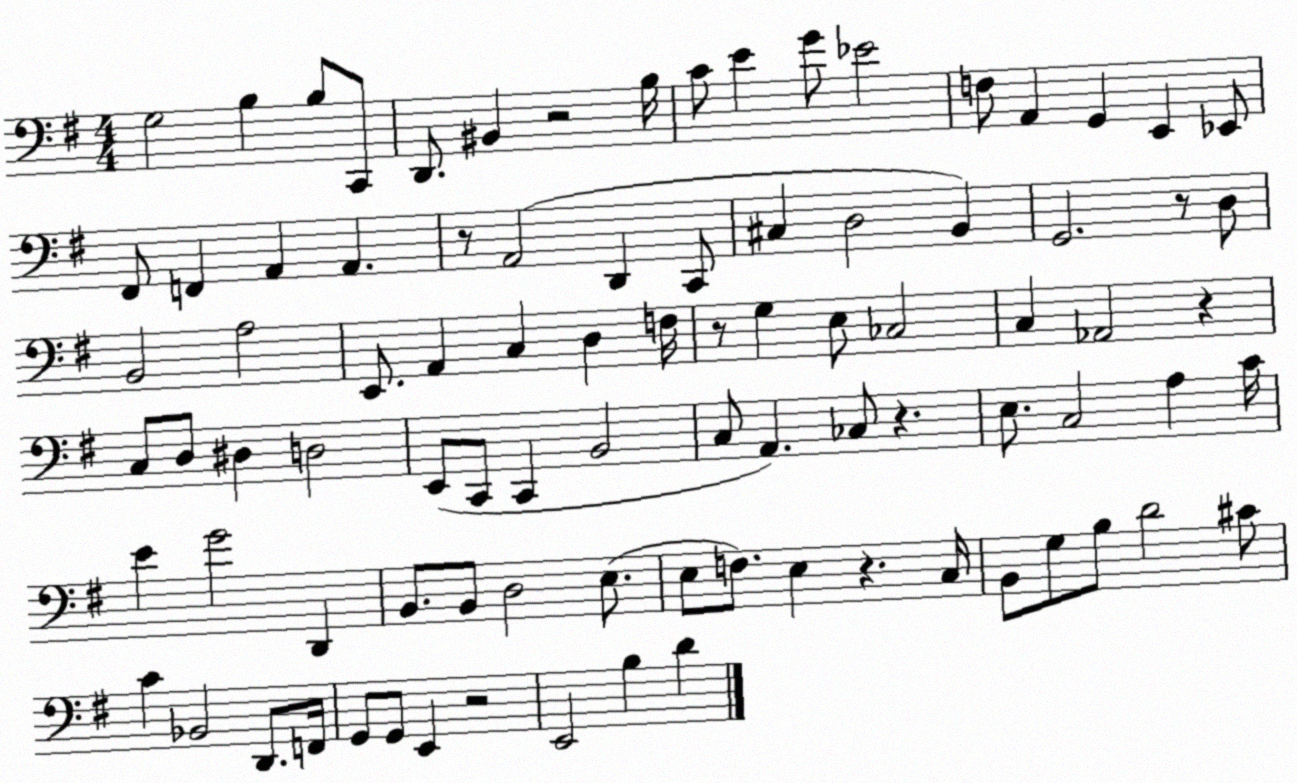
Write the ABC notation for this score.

X:1
T:
M:4/4
L:1/8
K:G clef=bass
G,4 B,2 B, C,, | D,,3/2 ^B,,2 z4 =B,/2 | C E2 G _E4 | =F, A,,2 G,,2 E,,2 _E,, |
F,, =F,,2 A,,2 A,,3 | z (A,,4 D,,2 C,, | ^C,2 D,4 B,,2) | G,,6 z D, |
B,,4 A,4 | E,,3/2 A,,2 C,2 D,2 =F,/2 | z G,2 E, _C,4 | C,2 _A,,4 z2 |
C, D, ^D,2 =D,4 | (E,, C,, C,,2 B,,4 | C, A,,3) _C, z3 | E,3/2 C,4 A,2 C/2 |
E2 G4 D,,2 | B,,3/2 B,, D,4 (E,3/2 | E, =F,3/2) E,2 z3 C,/2 | B,, G, B, D4 ^C |
C2 _B,,4 D,,3/2 =F,,/2 | G,, G,, E,,2 z4 | E,,4 B,2 D2 |]